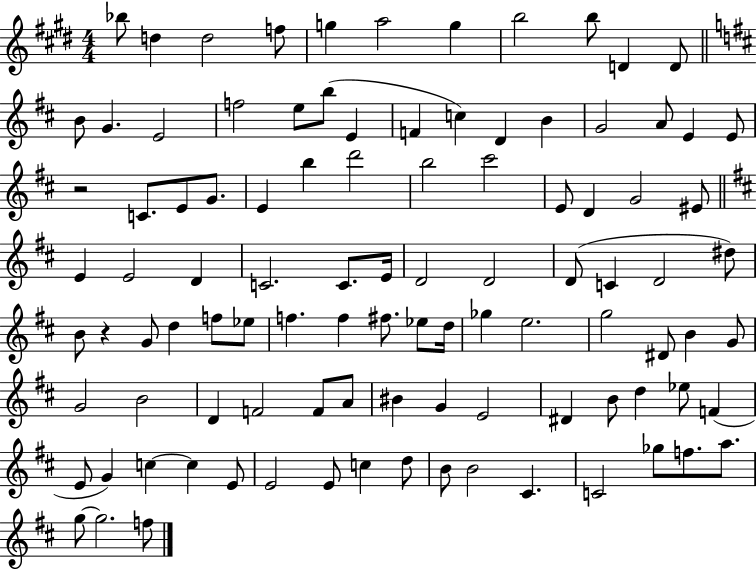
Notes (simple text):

Bb5/e D5/q D5/h F5/e G5/q A5/h G5/q B5/h B5/e D4/q D4/e B4/e G4/q. E4/h F5/h E5/e B5/e E4/q F4/q C5/q D4/q B4/q G4/h A4/e E4/q E4/e R/h C4/e. E4/e G4/e. E4/q B5/q D6/h B5/h C#6/h E4/e D4/q G4/h E#4/e E4/q E4/h D4/q C4/h. C4/e. E4/s D4/h D4/h D4/e C4/q D4/h D#5/e B4/e R/q G4/e D5/q F5/e Eb5/e F5/q. F5/q F#5/e. Eb5/e D5/s Gb5/q E5/h. G5/h D#4/e B4/q G4/e G4/h B4/h D4/q F4/h F4/e A4/e B#4/q G4/q E4/h D#4/q B4/e D5/q Eb5/e F4/q E4/e G4/q C5/q C5/q E4/e E4/h E4/e C5/q D5/e B4/e B4/h C#4/q. C4/h Gb5/e F5/e. A5/e. G5/e G5/h. F5/e